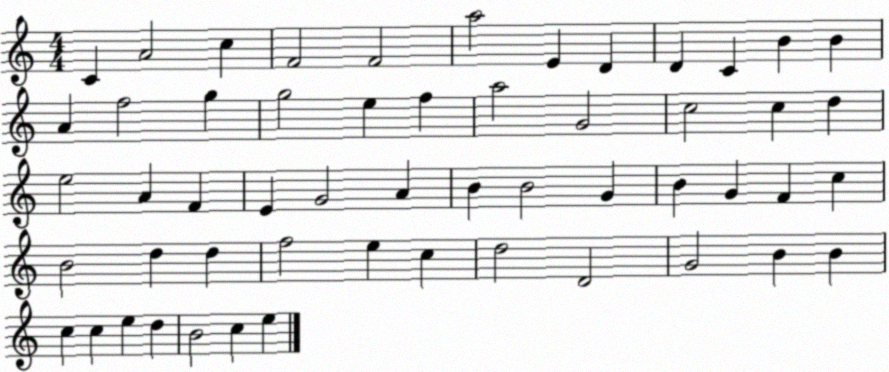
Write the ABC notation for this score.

X:1
T:
M:4/4
L:1/8
K:C
C2 A4 c2 | F4 F4 | a4 E2 D2 | D2 C2 B2 B2 |
A2 f4 g2 | g4 e2 f2 | a4 G4 | c4 c2 d2 |
e4 A2 F2 | E2 G4 A2 | B2 B4 G2 | B2 G2 F2 c2 |
B4 d2 d2 | f4 e2 c2 | d4 D4 | G4 B2 B2 |
c2 c2 e2 d2 | B4 c2 e2 |]